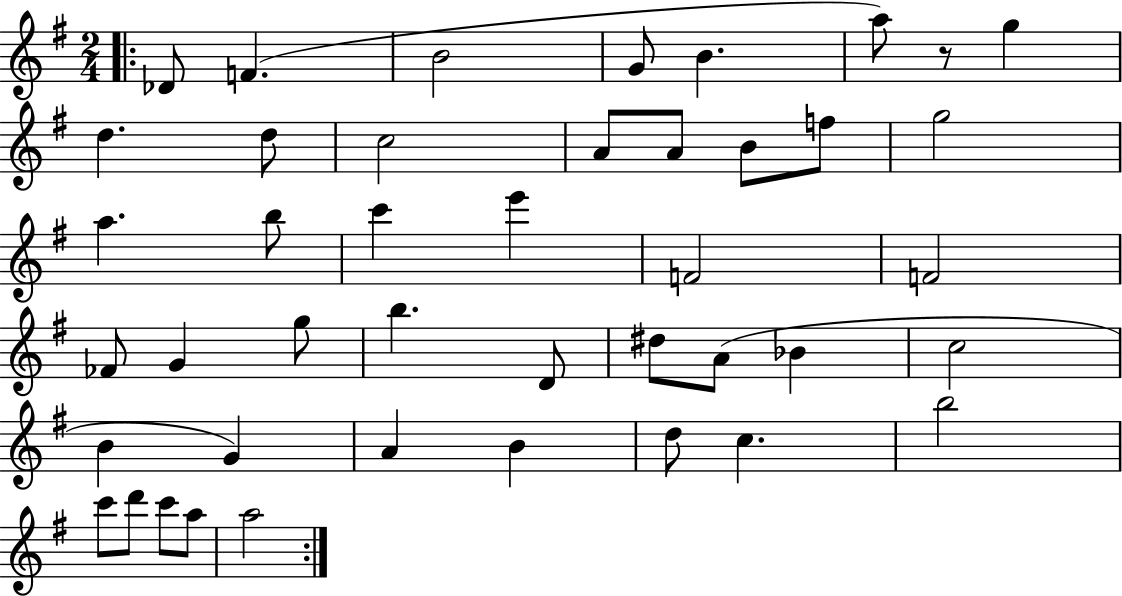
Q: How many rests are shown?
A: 1